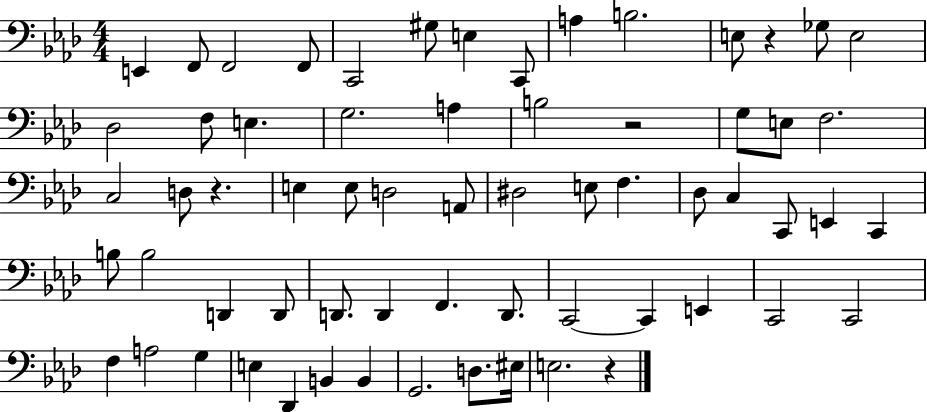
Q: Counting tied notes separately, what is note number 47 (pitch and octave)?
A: E2